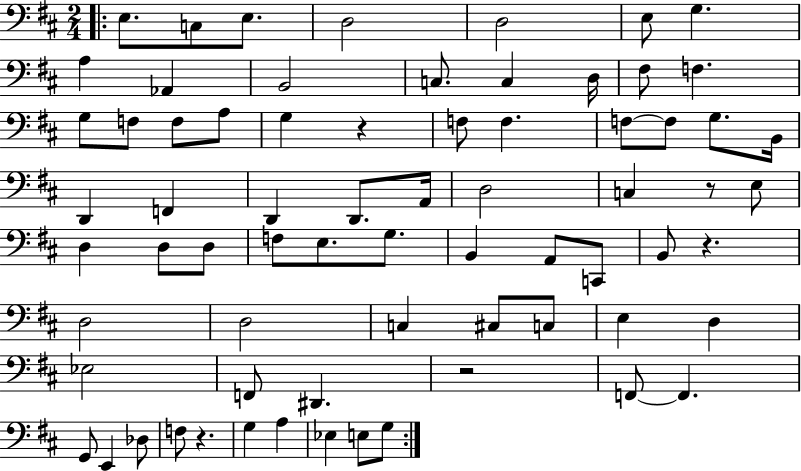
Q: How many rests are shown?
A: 5